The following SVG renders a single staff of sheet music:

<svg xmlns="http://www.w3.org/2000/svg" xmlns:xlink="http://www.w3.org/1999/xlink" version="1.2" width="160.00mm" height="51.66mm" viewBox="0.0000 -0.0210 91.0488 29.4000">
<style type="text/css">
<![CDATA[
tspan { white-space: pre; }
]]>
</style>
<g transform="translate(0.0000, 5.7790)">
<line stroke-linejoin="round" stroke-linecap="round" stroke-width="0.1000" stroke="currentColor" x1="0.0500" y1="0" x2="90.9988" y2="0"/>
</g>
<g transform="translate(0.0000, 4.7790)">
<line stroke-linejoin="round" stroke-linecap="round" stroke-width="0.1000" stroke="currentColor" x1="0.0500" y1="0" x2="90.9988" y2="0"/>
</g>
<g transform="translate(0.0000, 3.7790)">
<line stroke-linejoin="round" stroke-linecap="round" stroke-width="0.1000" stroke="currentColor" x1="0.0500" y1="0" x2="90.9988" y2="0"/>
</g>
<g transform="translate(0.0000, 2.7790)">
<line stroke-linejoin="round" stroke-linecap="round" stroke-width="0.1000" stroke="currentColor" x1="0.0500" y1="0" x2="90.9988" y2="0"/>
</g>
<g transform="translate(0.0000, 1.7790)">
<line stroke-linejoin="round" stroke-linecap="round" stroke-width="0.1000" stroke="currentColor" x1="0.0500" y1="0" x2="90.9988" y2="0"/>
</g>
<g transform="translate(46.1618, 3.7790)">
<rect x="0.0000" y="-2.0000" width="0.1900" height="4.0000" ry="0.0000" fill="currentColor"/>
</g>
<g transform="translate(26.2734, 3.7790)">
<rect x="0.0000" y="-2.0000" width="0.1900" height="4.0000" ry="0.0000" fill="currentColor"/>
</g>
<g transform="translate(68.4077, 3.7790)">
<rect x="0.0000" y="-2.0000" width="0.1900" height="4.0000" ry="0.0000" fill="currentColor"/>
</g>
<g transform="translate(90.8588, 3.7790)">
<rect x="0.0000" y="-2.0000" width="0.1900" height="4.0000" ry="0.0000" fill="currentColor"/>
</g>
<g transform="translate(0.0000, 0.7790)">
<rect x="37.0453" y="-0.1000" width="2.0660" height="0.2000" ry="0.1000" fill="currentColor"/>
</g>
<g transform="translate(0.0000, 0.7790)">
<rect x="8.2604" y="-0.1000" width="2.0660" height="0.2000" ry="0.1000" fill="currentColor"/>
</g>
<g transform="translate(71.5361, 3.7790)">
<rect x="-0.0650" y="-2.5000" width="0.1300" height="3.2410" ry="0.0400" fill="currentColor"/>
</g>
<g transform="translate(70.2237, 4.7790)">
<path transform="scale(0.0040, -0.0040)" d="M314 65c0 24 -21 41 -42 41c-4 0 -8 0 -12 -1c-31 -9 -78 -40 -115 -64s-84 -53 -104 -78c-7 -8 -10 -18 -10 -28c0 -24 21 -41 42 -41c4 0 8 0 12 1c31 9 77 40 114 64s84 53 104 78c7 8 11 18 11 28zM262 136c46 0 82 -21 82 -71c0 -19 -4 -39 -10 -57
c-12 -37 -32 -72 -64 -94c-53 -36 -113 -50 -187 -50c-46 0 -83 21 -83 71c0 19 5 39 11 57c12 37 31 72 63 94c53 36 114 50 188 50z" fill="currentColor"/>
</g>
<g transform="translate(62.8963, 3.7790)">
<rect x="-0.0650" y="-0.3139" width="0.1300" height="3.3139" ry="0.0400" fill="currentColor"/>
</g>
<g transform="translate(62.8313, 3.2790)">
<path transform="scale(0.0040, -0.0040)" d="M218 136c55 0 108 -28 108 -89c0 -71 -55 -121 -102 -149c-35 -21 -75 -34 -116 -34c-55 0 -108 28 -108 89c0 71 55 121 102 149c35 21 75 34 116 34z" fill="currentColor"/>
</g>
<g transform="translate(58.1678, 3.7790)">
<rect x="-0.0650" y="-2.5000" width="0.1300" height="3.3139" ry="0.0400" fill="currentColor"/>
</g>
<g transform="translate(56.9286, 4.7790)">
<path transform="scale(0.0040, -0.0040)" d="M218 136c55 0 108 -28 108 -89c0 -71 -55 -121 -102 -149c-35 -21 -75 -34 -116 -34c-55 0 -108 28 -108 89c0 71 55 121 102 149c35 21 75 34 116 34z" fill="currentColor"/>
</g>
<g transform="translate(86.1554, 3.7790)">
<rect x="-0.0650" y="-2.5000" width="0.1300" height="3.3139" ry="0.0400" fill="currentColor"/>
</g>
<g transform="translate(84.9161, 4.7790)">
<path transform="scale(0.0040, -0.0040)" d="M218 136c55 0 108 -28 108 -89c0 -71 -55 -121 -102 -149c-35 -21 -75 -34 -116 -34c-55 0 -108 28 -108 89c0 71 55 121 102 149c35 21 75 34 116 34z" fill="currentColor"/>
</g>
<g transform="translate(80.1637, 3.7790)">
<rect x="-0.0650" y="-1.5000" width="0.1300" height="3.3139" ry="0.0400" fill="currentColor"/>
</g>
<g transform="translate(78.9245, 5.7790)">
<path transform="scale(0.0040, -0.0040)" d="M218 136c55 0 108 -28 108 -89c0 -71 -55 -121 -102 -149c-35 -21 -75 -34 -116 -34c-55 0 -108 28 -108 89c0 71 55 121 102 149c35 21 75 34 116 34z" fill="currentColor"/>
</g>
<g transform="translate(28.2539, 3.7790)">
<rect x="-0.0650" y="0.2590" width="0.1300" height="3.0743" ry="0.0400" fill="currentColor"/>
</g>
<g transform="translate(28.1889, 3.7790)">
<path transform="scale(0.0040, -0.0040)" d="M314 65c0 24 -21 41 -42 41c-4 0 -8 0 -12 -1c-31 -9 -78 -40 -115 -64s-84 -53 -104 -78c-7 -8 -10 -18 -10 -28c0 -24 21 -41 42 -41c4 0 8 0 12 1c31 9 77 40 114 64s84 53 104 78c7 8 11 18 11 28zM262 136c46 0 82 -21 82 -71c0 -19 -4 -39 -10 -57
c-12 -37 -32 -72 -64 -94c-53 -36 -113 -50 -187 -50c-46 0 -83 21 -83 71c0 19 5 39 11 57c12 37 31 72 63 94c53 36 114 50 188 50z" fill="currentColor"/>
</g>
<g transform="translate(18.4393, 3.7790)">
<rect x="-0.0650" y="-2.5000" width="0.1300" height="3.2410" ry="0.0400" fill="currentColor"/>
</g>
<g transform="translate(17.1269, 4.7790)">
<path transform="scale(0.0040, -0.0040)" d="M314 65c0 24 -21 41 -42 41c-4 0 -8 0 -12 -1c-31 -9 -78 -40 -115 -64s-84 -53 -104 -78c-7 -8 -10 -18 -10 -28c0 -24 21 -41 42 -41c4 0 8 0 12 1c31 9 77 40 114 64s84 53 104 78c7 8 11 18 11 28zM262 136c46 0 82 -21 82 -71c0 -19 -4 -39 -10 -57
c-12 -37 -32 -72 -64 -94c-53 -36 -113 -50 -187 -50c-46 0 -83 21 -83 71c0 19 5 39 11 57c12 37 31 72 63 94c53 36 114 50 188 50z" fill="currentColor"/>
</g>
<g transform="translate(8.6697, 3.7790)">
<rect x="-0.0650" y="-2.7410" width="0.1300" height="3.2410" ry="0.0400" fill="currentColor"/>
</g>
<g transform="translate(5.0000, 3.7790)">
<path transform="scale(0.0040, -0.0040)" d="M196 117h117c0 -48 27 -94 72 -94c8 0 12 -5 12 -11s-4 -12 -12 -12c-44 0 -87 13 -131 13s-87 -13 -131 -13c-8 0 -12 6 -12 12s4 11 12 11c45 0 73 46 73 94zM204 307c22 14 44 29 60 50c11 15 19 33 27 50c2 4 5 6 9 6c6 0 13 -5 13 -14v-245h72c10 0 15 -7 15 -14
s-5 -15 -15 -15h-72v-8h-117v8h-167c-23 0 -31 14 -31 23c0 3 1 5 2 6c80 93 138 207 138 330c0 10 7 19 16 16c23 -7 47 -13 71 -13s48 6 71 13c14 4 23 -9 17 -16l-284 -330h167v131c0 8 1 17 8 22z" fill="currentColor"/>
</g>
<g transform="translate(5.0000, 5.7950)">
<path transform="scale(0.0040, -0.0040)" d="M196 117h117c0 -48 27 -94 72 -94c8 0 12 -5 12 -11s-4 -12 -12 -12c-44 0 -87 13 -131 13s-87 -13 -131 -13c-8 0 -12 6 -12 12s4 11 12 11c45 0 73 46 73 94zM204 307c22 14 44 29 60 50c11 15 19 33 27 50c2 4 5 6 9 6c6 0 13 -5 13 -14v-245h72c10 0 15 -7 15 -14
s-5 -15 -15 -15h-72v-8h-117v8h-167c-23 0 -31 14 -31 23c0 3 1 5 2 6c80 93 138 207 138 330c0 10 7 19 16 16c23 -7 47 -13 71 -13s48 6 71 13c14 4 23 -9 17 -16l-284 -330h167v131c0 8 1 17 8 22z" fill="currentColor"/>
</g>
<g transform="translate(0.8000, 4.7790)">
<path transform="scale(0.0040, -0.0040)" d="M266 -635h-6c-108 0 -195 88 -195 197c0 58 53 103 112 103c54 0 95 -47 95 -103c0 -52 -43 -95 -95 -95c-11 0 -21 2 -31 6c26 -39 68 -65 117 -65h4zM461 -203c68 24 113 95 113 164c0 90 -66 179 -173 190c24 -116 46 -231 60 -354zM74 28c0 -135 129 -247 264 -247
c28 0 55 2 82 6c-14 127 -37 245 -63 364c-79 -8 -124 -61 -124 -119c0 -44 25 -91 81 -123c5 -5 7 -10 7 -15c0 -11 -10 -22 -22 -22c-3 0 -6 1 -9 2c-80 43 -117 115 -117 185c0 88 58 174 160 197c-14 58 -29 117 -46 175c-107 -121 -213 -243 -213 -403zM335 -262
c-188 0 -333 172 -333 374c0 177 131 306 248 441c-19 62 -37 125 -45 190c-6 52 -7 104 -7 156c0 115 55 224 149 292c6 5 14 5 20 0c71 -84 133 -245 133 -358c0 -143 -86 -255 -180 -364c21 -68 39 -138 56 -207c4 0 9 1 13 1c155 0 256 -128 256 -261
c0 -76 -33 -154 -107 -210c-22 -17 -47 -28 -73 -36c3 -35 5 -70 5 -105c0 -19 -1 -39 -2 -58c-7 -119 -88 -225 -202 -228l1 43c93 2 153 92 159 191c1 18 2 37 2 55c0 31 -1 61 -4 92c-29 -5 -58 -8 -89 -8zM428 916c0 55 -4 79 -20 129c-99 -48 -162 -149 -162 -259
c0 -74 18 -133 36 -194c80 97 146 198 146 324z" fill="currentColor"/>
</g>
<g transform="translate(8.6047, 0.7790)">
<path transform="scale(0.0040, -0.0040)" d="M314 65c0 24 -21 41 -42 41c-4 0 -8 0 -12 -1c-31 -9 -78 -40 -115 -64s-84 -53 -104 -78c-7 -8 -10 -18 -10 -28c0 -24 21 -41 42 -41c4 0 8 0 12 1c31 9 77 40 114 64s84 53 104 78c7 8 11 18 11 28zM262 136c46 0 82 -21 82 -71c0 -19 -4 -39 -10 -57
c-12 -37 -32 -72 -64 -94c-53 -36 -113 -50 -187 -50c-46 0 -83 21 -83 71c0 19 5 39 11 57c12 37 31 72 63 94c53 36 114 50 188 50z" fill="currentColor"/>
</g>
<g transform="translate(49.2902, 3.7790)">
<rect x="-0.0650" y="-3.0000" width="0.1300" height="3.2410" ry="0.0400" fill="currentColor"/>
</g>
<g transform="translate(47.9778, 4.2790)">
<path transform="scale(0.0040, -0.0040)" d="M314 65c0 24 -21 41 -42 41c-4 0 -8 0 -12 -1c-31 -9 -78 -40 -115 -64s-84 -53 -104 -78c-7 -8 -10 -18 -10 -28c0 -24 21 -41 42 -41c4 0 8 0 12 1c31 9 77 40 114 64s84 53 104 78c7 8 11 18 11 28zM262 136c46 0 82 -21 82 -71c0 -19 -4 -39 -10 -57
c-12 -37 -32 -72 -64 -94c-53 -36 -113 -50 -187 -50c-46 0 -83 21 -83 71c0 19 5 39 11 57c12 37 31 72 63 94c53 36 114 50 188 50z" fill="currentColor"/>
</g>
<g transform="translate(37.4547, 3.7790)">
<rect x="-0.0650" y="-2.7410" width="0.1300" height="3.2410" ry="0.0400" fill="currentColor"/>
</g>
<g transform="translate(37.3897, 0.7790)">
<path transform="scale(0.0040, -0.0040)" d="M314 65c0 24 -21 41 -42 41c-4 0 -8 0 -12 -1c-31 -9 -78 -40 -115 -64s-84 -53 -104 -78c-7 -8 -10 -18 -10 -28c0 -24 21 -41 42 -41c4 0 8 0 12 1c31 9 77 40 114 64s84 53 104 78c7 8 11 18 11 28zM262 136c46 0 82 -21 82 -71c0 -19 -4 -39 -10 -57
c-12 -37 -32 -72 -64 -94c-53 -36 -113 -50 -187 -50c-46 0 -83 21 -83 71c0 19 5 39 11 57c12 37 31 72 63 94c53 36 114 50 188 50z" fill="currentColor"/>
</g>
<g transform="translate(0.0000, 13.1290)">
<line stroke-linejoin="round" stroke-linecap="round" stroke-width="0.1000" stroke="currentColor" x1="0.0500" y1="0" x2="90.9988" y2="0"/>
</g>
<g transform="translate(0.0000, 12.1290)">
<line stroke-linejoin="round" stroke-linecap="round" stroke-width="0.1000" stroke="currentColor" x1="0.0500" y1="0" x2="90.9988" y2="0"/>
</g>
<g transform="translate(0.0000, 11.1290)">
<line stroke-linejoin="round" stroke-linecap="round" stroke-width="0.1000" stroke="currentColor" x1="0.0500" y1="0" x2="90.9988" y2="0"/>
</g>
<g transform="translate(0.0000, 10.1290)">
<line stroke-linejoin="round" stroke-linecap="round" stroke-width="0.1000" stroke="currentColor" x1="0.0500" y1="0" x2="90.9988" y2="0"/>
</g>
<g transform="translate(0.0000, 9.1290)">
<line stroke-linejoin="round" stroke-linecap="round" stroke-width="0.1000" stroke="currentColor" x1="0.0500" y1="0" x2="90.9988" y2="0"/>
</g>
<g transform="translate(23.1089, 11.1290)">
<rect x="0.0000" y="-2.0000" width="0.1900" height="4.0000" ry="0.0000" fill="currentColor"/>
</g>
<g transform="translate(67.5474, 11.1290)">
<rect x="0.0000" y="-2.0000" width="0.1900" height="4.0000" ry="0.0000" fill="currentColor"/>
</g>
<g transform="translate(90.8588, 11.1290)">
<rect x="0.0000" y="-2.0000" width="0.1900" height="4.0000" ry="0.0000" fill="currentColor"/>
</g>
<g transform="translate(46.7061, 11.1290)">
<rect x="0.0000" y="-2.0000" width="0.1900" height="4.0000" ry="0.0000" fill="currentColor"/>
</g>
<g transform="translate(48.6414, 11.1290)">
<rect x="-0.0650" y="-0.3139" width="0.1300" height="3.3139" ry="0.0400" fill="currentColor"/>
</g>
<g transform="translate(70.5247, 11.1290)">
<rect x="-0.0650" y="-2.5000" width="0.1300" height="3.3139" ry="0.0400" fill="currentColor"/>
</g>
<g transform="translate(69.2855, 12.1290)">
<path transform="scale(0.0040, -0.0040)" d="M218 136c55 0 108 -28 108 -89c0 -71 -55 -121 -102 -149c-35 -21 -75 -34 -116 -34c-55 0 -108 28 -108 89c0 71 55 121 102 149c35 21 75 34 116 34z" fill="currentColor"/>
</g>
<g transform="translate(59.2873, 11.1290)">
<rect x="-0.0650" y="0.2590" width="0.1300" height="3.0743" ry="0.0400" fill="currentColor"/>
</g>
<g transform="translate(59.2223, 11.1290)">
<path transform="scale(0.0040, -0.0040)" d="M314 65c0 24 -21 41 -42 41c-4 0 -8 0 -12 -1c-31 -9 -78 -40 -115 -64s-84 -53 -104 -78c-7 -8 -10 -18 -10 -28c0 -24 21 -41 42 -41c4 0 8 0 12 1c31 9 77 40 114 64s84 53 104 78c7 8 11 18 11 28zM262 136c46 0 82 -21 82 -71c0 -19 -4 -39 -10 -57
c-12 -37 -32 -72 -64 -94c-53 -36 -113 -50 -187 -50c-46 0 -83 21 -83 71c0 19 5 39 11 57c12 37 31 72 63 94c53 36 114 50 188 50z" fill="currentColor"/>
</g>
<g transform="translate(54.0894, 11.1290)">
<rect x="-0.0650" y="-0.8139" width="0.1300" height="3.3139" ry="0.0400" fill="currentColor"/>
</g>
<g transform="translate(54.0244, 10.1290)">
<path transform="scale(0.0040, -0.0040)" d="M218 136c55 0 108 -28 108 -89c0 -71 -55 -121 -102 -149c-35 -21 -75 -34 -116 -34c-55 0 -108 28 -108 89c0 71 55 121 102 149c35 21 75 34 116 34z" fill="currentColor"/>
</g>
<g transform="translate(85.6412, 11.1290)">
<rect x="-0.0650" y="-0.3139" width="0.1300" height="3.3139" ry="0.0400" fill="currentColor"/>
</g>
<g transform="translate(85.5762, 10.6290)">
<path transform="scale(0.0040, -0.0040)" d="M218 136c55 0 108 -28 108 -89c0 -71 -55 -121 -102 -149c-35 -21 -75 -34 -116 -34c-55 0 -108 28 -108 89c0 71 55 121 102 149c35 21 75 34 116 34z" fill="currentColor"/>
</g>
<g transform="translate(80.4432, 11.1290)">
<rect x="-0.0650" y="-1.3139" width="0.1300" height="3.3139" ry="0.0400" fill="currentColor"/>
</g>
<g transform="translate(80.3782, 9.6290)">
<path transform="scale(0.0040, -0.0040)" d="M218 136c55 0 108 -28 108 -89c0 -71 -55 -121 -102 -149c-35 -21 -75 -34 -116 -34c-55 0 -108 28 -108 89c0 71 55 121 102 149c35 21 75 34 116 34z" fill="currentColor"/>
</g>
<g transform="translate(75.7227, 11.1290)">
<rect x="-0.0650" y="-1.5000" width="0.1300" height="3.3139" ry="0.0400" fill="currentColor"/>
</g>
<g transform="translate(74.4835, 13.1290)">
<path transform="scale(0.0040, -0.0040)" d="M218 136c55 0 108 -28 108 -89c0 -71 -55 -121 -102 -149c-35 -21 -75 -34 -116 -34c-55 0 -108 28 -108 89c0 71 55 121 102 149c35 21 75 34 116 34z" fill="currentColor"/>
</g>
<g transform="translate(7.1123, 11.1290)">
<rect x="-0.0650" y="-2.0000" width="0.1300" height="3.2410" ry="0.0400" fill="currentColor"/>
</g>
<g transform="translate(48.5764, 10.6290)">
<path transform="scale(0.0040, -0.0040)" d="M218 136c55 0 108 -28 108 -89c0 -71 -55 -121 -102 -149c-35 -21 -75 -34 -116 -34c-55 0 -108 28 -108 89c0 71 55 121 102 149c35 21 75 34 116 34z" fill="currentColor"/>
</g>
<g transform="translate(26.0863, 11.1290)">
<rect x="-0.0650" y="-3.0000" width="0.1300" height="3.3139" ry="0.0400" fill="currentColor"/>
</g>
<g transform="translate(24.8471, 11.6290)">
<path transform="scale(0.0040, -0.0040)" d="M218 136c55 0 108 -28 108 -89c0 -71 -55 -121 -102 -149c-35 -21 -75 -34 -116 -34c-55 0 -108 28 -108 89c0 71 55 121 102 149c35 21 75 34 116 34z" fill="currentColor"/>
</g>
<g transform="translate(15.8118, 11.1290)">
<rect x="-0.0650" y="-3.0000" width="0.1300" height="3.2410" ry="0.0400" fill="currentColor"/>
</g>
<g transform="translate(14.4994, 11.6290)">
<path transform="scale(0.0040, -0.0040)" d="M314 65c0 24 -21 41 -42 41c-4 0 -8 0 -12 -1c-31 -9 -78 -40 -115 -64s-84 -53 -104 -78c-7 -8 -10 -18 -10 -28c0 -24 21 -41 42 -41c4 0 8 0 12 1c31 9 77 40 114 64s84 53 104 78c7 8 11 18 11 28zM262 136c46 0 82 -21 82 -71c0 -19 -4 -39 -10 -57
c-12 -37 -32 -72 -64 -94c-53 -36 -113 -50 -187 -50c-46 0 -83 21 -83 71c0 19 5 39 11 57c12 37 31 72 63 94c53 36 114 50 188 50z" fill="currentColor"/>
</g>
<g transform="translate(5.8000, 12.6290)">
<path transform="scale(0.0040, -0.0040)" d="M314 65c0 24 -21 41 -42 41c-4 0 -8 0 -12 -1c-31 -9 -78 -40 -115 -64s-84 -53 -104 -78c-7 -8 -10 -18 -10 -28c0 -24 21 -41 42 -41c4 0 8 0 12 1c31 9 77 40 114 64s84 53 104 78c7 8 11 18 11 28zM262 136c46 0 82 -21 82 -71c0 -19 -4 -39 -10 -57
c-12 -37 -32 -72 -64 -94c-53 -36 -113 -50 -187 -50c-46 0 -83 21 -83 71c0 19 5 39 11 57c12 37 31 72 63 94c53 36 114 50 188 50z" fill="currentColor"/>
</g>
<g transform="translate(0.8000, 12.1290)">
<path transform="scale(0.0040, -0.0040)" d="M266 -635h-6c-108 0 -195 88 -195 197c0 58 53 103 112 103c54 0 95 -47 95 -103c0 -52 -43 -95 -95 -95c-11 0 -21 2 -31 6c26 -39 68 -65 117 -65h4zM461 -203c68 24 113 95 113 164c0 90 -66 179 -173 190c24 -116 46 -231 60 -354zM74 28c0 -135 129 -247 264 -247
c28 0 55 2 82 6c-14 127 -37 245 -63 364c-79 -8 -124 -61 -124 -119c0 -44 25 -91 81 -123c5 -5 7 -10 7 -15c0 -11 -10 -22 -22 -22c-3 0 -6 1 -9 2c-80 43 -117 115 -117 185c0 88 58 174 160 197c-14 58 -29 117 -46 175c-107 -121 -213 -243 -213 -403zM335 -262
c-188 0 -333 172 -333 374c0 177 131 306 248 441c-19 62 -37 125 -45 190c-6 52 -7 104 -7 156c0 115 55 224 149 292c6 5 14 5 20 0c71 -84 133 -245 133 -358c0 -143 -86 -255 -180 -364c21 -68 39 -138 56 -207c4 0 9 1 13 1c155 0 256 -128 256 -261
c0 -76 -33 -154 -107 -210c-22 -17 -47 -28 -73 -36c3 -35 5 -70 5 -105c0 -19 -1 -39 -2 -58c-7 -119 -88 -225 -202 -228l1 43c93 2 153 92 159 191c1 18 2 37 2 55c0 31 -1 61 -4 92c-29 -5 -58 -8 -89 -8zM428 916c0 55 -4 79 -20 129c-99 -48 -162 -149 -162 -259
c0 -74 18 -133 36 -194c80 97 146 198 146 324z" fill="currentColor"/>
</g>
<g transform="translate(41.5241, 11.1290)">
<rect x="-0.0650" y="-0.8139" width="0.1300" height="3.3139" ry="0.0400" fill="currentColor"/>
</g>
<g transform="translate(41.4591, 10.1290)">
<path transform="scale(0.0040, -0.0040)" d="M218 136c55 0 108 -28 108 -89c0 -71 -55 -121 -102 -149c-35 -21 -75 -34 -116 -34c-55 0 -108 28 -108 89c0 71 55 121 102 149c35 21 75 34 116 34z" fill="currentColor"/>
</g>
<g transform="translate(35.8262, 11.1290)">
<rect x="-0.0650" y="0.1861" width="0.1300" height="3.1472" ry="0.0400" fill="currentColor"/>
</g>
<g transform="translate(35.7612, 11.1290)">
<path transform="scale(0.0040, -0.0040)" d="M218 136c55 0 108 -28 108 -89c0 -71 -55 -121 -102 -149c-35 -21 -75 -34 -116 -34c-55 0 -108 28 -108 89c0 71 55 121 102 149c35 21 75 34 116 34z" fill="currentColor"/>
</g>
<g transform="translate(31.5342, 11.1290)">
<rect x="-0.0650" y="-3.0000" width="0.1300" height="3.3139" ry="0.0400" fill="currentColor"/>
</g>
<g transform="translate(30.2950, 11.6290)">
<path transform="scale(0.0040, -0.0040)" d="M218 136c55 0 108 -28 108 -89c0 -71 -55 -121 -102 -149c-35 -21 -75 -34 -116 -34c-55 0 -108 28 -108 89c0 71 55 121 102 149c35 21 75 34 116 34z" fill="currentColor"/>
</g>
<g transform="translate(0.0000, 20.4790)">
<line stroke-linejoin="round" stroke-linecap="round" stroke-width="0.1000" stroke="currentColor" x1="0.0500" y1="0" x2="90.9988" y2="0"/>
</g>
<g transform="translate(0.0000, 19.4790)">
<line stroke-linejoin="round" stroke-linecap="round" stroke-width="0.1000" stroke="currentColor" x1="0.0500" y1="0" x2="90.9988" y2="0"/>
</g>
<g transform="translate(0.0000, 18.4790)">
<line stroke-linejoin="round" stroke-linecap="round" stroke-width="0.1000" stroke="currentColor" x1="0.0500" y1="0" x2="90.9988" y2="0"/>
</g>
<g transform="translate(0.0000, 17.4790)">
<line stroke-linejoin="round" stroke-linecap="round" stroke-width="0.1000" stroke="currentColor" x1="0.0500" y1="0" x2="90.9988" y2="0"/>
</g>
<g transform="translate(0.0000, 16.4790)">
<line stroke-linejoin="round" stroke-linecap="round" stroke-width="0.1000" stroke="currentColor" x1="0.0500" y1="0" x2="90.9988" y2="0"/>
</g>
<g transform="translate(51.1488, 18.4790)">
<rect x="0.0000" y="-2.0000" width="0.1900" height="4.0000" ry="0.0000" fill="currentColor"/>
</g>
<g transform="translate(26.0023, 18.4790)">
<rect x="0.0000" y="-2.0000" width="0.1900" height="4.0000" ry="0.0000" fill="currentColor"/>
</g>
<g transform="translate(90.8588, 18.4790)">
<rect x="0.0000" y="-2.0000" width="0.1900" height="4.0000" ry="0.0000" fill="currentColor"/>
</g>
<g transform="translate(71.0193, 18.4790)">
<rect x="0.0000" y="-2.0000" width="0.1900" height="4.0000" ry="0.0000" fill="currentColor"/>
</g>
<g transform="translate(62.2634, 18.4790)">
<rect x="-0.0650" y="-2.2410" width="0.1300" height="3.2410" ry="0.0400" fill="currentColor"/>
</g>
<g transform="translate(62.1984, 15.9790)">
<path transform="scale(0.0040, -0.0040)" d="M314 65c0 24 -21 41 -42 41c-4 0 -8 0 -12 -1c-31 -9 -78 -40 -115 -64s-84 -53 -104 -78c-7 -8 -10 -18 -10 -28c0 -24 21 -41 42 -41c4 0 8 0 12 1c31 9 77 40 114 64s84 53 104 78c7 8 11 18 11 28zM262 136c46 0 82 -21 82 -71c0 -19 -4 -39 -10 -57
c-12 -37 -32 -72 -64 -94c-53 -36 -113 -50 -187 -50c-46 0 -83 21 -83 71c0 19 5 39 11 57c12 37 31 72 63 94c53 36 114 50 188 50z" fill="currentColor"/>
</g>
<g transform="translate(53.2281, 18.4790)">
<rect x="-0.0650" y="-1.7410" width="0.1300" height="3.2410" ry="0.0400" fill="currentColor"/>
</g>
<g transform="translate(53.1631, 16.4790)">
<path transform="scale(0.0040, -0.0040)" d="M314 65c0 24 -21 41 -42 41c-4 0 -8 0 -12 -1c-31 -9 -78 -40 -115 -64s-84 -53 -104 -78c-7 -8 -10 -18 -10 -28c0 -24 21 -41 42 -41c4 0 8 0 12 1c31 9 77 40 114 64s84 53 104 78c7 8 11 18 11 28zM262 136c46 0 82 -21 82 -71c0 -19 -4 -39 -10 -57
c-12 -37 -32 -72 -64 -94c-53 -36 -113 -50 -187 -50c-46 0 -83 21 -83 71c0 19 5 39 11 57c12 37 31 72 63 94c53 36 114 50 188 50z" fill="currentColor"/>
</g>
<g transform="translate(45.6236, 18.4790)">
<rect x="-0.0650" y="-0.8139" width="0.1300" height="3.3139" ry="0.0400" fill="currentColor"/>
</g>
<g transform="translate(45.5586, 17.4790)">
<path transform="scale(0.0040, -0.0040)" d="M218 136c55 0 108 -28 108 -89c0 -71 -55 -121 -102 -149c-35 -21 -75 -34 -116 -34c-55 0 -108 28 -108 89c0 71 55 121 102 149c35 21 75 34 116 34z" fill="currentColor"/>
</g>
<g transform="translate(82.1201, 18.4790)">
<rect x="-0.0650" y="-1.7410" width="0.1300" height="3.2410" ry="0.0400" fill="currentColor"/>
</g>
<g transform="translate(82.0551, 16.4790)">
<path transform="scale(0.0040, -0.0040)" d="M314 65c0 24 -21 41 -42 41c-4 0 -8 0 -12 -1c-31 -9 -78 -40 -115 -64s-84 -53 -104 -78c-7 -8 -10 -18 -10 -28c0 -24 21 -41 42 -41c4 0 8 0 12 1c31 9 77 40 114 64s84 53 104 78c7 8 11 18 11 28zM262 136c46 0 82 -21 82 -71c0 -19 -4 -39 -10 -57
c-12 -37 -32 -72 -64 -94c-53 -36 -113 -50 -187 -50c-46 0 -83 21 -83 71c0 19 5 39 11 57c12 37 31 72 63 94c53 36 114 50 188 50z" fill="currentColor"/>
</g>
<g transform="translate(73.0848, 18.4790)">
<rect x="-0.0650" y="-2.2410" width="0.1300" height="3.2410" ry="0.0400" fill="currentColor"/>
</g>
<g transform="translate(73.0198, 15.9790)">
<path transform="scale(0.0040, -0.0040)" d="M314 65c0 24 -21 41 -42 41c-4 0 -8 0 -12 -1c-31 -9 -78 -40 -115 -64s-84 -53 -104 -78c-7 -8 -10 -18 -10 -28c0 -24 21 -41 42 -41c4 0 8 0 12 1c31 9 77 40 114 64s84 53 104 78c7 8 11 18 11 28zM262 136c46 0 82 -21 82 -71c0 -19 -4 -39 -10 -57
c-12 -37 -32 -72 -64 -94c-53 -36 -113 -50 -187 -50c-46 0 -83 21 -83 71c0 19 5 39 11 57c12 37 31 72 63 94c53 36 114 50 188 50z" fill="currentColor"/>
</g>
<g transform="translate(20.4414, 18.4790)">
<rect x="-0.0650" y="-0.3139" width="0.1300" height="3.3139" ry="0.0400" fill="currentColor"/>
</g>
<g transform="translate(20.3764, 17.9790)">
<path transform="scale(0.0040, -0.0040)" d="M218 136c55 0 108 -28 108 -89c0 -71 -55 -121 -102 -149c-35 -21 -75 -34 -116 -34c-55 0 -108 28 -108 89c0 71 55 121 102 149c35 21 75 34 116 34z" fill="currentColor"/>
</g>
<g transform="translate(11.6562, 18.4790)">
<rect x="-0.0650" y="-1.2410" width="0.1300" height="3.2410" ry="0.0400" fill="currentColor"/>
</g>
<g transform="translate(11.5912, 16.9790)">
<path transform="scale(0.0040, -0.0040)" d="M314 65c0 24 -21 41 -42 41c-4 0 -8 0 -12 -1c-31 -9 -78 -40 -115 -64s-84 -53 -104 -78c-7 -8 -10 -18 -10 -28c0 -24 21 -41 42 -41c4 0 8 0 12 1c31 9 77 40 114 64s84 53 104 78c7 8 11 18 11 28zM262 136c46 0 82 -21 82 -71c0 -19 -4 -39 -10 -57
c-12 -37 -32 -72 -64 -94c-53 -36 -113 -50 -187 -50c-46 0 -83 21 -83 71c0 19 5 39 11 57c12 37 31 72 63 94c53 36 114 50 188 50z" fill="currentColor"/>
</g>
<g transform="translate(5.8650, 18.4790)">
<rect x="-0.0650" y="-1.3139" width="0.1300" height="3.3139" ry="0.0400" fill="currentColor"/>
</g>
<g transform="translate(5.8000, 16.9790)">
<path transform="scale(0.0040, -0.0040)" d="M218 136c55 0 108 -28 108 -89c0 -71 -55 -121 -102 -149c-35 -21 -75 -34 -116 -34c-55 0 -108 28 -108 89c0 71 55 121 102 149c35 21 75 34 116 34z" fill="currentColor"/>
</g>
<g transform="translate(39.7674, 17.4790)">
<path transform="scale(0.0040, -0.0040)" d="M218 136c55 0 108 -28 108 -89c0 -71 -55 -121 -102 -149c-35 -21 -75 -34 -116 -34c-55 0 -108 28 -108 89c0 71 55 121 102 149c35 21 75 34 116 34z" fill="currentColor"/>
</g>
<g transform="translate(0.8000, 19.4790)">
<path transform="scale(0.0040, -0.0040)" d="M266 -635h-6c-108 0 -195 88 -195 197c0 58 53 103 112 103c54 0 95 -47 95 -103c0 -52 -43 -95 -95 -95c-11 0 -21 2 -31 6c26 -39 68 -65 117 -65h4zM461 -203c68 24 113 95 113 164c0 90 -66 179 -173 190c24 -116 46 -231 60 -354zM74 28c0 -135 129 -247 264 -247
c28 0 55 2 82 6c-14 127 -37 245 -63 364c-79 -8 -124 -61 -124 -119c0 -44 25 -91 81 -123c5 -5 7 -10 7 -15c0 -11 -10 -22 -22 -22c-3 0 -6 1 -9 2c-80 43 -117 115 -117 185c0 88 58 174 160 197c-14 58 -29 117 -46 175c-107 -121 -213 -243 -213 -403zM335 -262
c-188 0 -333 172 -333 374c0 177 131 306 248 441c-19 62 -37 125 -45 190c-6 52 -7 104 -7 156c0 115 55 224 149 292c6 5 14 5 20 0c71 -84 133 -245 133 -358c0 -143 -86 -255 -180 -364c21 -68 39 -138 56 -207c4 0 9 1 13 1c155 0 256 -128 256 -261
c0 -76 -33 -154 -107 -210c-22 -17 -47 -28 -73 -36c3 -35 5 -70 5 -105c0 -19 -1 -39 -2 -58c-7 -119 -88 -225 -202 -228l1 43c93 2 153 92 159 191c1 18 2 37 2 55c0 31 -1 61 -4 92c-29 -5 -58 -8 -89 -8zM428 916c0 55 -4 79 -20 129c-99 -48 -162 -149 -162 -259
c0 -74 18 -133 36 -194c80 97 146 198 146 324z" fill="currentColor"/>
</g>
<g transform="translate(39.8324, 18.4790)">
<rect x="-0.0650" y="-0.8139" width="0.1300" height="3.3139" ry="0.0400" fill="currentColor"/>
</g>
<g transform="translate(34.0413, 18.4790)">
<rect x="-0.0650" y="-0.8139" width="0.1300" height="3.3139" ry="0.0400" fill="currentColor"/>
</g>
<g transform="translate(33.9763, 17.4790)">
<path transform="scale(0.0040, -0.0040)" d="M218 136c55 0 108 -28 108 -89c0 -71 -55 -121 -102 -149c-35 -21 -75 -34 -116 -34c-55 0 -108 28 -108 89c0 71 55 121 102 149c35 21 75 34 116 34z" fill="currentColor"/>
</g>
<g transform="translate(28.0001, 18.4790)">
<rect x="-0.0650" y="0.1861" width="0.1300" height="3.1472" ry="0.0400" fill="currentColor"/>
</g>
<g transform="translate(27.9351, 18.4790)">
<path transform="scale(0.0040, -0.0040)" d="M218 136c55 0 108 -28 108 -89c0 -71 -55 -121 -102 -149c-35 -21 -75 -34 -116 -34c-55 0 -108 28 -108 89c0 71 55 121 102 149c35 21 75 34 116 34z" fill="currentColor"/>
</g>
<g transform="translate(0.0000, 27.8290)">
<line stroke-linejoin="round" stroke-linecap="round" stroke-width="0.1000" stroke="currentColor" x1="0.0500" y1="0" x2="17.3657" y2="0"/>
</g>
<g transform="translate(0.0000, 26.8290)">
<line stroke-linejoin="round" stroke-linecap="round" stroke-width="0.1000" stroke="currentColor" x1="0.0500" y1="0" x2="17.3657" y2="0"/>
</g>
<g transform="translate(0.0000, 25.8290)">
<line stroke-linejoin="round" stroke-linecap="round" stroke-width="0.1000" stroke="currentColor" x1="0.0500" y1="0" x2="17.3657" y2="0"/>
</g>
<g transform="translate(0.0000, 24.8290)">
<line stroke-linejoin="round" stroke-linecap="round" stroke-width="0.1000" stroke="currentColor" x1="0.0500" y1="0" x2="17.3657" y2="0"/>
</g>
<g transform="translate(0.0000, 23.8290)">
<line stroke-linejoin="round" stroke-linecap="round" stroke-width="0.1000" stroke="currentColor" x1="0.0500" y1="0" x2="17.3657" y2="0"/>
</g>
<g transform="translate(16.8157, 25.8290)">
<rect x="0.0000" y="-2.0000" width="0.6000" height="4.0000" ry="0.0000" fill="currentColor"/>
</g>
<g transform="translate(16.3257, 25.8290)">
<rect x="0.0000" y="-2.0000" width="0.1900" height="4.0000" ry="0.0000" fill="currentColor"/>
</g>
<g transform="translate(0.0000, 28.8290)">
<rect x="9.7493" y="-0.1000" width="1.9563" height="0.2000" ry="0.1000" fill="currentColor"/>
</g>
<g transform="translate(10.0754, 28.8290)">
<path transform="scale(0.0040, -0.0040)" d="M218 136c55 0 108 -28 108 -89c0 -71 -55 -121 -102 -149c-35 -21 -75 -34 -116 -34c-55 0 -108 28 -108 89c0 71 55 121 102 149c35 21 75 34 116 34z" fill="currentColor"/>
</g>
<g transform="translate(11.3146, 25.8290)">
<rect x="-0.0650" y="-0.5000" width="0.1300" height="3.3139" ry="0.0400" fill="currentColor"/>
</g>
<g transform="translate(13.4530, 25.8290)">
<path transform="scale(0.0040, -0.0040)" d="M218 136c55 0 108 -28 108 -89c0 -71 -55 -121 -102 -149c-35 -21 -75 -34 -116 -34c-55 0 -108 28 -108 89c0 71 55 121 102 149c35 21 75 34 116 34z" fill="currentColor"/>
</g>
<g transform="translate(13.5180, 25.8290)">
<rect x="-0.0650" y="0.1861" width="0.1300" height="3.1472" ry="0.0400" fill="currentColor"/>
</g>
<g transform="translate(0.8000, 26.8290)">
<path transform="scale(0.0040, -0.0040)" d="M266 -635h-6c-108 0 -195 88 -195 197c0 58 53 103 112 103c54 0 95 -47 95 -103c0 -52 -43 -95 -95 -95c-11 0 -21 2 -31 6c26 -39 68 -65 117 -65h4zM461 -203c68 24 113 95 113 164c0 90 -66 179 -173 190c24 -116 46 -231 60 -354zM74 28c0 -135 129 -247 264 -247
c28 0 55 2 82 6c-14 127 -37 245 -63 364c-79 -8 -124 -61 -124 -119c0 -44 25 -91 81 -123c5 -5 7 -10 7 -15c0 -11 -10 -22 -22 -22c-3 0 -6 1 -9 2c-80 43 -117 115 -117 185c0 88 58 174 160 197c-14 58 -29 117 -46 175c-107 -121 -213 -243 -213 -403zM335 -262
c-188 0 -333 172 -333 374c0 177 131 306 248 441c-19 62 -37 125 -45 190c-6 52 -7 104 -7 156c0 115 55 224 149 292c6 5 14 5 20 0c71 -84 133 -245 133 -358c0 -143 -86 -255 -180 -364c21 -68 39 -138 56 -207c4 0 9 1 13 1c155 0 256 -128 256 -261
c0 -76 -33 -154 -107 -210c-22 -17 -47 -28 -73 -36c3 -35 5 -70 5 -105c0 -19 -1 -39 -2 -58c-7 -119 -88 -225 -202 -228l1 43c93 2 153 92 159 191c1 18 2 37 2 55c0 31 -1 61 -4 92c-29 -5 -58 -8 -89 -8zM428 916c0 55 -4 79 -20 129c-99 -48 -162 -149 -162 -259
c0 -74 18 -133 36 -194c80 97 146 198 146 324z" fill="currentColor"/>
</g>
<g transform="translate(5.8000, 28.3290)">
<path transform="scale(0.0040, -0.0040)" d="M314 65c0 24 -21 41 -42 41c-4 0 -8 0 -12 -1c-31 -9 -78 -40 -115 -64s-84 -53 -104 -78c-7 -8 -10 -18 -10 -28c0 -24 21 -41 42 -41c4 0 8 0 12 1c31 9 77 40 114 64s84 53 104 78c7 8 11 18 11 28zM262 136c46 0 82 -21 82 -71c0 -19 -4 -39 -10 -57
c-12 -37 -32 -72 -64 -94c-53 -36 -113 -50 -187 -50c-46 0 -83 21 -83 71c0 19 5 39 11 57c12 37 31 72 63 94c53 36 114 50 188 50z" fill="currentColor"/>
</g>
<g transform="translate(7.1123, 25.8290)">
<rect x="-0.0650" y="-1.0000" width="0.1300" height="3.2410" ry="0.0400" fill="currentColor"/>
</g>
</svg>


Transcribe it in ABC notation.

X:1
T:
M:4/4
L:1/8
K:C
a4 G4 | B4 a4 | A4 G2 c2 | G4 E2 G2 |
F4 A4 | A2 A2 B2 d2 | c2 d2 B4 | G2 E2 e2 c2 |
e2 e4 c2 | B2 d2 d2 d2 | f4 g4 | g4 f4 |
D4 C2 B2 |]